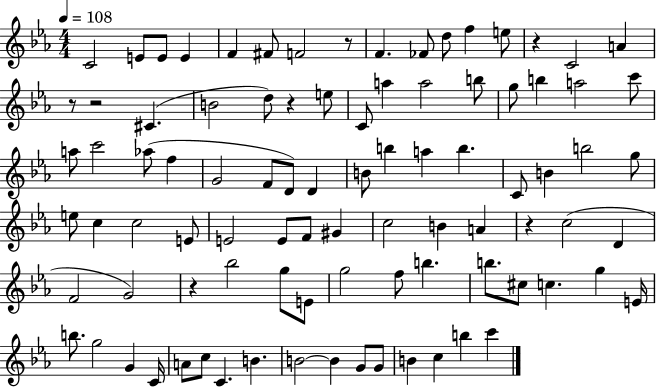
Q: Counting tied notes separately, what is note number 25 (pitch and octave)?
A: A5